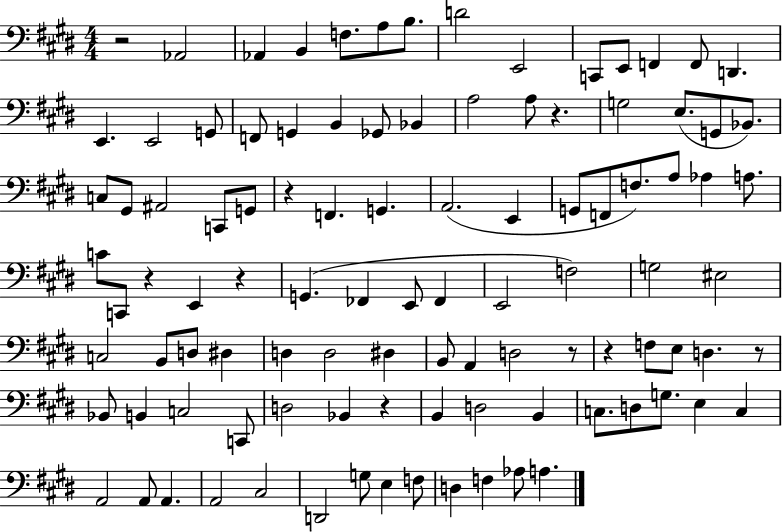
{
  \clef bass
  \numericTimeSignature
  \time 4/4
  \key e \major
  r2 aes,2 | aes,4 b,4 f8. a8 b8. | d'2 e,2 | c,8 e,8 f,4 f,8 d,4. | \break e,4. e,2 g,8 | f,8 g,4 b,4 ges,8 bes,4 | a2 a8 r4. | g2 e8.( g,8 bes,8.) | \break c8 gis,8 ais,2 c,8 g,8 | r4 f,4. g,4. | a,2.( e,4 | g,8 f,8 f8.) a8 aes4 a8. | \break c'8 c,8 r4 e,4 r4 | g,4.( fes,4 e,8 fes,4 | e,2 f2) | g2 eis2 | \break c2 b,8 d8 dis4 | d4 d2 dis4 | b,8 a,4 d2 r8 | r4 f8 e8 d4. r8 | \break bes,8 b,4 c2 c,8 | d2 bes,4 r4 | b,4 d2 b,4 | c8. d8 g8. e4 c4 | \break a,2 a,8 a,4. | a,2 cis2 | d,2 g8 e4 f8 | d4 f4 aes8 a4. | \break \bar "|."
}